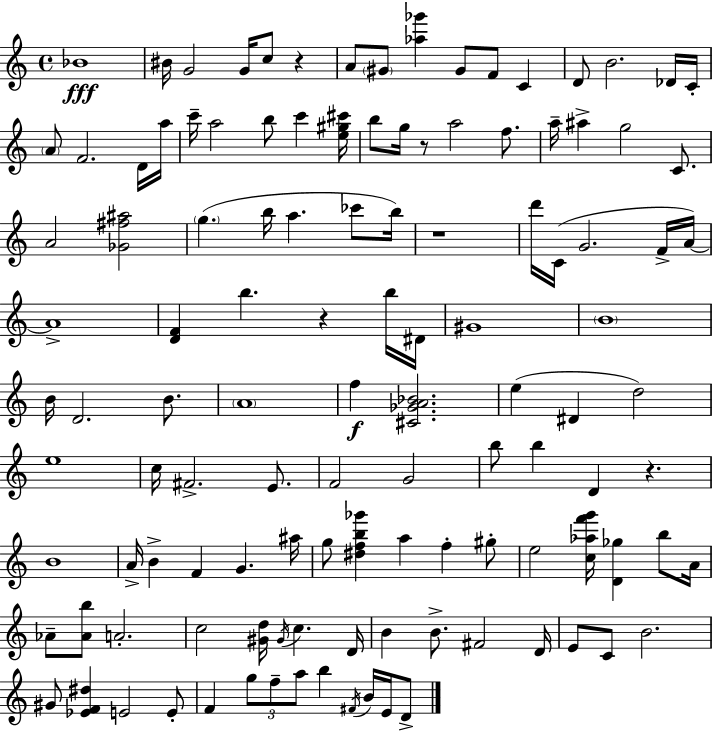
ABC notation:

X:1
T:
M:C
L:1/8
K:Am
!fff!_B8 | ^B/2 G4 G/2 c z2 | A ^G [_a_g']2 ^G F C2 | D B6 _D/2 .C/2 |
A F6 D/2 a/2 | !tenuto!c'/2 a4 b c'2 [e^g^c']/2 | b g/2 z a4 f3/2 | !tenuto!a/2 !accent!^a2 g4 C3/2 |
A4 [_G^f^a]4 | (g3 b/2 a3 _c' b/2) | z8 | d'/2 (C/2 G6 !accent!F/2 A/2-) |
!accent!A8 | [DF]2 b3 z2 b/2 ^D/2 | ^G8 | B8 |
B/2 D6 B3/2 | A8 | !f!f2 [^C_GA_B]6 | (e2 ^D2 =d4) |
e8 | c/2 !accent!^F6 E3/2 | F4 G4 | b b2 D2 z3 |
B8 | !accent!A/2 !accent!B2 F2 G3 ^a/2 | g [^dfb_g']2 a2 .f2 .^g | e4 [c_af'g']/2 [D_g]2 b =A/2 |
!tenuto!_A [_Ab] .=A6 | c4 [^Gd]/2 {/^G/2} c3 D/2 | B2 !accent!B3/2 ^F4 D/2 | E C B6 |
^G [_EF^d]2 =E4 .=E | F2 (3g !tenuto!f a b2 {/^F/2} B/2 E/2 !accent!D |]